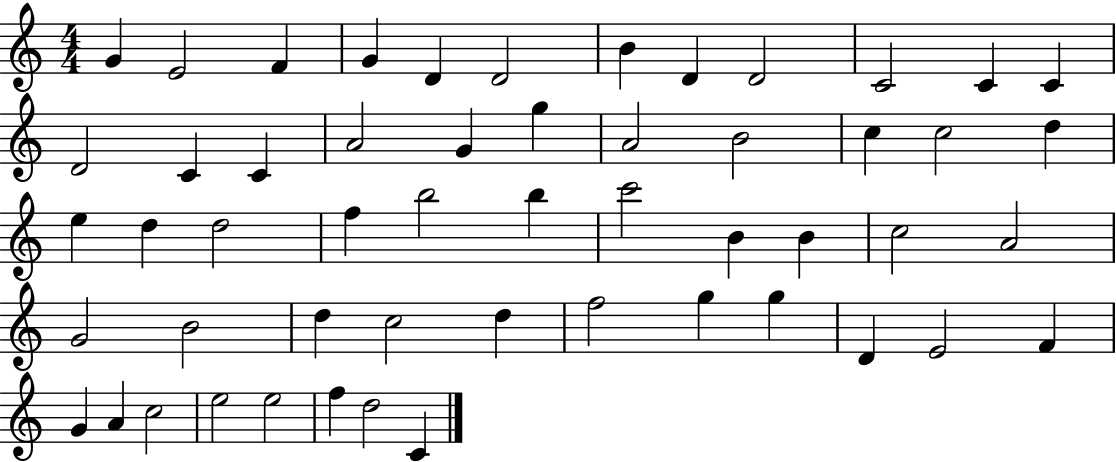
{
  \clef treble
  \numericTimeSignature
  \time 4/4
  \key c \major
  g'4 e'2 f'4 | g'4 d'4 d'2 | b'4 d'4 d'2 | c'2 c'4 c'4 | \break d'2 c'4 c'4 | a'2 g'4 g''4 | a'2 b'2 | c''4 c''2 d''4 | \break e''4 d''4 d''2 | f''4 b''2 b''4 | c'''2 b'4 b'4 | c''2 a'2 | \break g'2 b'2 | d''4 c''2 d''4 | f''2 g''4 g''4 | d'4 e'2 f'4 | \break g'4 a'4 c''2 | e''2 e''2 | f''4 d''2 c'4 | \bar "|."
}